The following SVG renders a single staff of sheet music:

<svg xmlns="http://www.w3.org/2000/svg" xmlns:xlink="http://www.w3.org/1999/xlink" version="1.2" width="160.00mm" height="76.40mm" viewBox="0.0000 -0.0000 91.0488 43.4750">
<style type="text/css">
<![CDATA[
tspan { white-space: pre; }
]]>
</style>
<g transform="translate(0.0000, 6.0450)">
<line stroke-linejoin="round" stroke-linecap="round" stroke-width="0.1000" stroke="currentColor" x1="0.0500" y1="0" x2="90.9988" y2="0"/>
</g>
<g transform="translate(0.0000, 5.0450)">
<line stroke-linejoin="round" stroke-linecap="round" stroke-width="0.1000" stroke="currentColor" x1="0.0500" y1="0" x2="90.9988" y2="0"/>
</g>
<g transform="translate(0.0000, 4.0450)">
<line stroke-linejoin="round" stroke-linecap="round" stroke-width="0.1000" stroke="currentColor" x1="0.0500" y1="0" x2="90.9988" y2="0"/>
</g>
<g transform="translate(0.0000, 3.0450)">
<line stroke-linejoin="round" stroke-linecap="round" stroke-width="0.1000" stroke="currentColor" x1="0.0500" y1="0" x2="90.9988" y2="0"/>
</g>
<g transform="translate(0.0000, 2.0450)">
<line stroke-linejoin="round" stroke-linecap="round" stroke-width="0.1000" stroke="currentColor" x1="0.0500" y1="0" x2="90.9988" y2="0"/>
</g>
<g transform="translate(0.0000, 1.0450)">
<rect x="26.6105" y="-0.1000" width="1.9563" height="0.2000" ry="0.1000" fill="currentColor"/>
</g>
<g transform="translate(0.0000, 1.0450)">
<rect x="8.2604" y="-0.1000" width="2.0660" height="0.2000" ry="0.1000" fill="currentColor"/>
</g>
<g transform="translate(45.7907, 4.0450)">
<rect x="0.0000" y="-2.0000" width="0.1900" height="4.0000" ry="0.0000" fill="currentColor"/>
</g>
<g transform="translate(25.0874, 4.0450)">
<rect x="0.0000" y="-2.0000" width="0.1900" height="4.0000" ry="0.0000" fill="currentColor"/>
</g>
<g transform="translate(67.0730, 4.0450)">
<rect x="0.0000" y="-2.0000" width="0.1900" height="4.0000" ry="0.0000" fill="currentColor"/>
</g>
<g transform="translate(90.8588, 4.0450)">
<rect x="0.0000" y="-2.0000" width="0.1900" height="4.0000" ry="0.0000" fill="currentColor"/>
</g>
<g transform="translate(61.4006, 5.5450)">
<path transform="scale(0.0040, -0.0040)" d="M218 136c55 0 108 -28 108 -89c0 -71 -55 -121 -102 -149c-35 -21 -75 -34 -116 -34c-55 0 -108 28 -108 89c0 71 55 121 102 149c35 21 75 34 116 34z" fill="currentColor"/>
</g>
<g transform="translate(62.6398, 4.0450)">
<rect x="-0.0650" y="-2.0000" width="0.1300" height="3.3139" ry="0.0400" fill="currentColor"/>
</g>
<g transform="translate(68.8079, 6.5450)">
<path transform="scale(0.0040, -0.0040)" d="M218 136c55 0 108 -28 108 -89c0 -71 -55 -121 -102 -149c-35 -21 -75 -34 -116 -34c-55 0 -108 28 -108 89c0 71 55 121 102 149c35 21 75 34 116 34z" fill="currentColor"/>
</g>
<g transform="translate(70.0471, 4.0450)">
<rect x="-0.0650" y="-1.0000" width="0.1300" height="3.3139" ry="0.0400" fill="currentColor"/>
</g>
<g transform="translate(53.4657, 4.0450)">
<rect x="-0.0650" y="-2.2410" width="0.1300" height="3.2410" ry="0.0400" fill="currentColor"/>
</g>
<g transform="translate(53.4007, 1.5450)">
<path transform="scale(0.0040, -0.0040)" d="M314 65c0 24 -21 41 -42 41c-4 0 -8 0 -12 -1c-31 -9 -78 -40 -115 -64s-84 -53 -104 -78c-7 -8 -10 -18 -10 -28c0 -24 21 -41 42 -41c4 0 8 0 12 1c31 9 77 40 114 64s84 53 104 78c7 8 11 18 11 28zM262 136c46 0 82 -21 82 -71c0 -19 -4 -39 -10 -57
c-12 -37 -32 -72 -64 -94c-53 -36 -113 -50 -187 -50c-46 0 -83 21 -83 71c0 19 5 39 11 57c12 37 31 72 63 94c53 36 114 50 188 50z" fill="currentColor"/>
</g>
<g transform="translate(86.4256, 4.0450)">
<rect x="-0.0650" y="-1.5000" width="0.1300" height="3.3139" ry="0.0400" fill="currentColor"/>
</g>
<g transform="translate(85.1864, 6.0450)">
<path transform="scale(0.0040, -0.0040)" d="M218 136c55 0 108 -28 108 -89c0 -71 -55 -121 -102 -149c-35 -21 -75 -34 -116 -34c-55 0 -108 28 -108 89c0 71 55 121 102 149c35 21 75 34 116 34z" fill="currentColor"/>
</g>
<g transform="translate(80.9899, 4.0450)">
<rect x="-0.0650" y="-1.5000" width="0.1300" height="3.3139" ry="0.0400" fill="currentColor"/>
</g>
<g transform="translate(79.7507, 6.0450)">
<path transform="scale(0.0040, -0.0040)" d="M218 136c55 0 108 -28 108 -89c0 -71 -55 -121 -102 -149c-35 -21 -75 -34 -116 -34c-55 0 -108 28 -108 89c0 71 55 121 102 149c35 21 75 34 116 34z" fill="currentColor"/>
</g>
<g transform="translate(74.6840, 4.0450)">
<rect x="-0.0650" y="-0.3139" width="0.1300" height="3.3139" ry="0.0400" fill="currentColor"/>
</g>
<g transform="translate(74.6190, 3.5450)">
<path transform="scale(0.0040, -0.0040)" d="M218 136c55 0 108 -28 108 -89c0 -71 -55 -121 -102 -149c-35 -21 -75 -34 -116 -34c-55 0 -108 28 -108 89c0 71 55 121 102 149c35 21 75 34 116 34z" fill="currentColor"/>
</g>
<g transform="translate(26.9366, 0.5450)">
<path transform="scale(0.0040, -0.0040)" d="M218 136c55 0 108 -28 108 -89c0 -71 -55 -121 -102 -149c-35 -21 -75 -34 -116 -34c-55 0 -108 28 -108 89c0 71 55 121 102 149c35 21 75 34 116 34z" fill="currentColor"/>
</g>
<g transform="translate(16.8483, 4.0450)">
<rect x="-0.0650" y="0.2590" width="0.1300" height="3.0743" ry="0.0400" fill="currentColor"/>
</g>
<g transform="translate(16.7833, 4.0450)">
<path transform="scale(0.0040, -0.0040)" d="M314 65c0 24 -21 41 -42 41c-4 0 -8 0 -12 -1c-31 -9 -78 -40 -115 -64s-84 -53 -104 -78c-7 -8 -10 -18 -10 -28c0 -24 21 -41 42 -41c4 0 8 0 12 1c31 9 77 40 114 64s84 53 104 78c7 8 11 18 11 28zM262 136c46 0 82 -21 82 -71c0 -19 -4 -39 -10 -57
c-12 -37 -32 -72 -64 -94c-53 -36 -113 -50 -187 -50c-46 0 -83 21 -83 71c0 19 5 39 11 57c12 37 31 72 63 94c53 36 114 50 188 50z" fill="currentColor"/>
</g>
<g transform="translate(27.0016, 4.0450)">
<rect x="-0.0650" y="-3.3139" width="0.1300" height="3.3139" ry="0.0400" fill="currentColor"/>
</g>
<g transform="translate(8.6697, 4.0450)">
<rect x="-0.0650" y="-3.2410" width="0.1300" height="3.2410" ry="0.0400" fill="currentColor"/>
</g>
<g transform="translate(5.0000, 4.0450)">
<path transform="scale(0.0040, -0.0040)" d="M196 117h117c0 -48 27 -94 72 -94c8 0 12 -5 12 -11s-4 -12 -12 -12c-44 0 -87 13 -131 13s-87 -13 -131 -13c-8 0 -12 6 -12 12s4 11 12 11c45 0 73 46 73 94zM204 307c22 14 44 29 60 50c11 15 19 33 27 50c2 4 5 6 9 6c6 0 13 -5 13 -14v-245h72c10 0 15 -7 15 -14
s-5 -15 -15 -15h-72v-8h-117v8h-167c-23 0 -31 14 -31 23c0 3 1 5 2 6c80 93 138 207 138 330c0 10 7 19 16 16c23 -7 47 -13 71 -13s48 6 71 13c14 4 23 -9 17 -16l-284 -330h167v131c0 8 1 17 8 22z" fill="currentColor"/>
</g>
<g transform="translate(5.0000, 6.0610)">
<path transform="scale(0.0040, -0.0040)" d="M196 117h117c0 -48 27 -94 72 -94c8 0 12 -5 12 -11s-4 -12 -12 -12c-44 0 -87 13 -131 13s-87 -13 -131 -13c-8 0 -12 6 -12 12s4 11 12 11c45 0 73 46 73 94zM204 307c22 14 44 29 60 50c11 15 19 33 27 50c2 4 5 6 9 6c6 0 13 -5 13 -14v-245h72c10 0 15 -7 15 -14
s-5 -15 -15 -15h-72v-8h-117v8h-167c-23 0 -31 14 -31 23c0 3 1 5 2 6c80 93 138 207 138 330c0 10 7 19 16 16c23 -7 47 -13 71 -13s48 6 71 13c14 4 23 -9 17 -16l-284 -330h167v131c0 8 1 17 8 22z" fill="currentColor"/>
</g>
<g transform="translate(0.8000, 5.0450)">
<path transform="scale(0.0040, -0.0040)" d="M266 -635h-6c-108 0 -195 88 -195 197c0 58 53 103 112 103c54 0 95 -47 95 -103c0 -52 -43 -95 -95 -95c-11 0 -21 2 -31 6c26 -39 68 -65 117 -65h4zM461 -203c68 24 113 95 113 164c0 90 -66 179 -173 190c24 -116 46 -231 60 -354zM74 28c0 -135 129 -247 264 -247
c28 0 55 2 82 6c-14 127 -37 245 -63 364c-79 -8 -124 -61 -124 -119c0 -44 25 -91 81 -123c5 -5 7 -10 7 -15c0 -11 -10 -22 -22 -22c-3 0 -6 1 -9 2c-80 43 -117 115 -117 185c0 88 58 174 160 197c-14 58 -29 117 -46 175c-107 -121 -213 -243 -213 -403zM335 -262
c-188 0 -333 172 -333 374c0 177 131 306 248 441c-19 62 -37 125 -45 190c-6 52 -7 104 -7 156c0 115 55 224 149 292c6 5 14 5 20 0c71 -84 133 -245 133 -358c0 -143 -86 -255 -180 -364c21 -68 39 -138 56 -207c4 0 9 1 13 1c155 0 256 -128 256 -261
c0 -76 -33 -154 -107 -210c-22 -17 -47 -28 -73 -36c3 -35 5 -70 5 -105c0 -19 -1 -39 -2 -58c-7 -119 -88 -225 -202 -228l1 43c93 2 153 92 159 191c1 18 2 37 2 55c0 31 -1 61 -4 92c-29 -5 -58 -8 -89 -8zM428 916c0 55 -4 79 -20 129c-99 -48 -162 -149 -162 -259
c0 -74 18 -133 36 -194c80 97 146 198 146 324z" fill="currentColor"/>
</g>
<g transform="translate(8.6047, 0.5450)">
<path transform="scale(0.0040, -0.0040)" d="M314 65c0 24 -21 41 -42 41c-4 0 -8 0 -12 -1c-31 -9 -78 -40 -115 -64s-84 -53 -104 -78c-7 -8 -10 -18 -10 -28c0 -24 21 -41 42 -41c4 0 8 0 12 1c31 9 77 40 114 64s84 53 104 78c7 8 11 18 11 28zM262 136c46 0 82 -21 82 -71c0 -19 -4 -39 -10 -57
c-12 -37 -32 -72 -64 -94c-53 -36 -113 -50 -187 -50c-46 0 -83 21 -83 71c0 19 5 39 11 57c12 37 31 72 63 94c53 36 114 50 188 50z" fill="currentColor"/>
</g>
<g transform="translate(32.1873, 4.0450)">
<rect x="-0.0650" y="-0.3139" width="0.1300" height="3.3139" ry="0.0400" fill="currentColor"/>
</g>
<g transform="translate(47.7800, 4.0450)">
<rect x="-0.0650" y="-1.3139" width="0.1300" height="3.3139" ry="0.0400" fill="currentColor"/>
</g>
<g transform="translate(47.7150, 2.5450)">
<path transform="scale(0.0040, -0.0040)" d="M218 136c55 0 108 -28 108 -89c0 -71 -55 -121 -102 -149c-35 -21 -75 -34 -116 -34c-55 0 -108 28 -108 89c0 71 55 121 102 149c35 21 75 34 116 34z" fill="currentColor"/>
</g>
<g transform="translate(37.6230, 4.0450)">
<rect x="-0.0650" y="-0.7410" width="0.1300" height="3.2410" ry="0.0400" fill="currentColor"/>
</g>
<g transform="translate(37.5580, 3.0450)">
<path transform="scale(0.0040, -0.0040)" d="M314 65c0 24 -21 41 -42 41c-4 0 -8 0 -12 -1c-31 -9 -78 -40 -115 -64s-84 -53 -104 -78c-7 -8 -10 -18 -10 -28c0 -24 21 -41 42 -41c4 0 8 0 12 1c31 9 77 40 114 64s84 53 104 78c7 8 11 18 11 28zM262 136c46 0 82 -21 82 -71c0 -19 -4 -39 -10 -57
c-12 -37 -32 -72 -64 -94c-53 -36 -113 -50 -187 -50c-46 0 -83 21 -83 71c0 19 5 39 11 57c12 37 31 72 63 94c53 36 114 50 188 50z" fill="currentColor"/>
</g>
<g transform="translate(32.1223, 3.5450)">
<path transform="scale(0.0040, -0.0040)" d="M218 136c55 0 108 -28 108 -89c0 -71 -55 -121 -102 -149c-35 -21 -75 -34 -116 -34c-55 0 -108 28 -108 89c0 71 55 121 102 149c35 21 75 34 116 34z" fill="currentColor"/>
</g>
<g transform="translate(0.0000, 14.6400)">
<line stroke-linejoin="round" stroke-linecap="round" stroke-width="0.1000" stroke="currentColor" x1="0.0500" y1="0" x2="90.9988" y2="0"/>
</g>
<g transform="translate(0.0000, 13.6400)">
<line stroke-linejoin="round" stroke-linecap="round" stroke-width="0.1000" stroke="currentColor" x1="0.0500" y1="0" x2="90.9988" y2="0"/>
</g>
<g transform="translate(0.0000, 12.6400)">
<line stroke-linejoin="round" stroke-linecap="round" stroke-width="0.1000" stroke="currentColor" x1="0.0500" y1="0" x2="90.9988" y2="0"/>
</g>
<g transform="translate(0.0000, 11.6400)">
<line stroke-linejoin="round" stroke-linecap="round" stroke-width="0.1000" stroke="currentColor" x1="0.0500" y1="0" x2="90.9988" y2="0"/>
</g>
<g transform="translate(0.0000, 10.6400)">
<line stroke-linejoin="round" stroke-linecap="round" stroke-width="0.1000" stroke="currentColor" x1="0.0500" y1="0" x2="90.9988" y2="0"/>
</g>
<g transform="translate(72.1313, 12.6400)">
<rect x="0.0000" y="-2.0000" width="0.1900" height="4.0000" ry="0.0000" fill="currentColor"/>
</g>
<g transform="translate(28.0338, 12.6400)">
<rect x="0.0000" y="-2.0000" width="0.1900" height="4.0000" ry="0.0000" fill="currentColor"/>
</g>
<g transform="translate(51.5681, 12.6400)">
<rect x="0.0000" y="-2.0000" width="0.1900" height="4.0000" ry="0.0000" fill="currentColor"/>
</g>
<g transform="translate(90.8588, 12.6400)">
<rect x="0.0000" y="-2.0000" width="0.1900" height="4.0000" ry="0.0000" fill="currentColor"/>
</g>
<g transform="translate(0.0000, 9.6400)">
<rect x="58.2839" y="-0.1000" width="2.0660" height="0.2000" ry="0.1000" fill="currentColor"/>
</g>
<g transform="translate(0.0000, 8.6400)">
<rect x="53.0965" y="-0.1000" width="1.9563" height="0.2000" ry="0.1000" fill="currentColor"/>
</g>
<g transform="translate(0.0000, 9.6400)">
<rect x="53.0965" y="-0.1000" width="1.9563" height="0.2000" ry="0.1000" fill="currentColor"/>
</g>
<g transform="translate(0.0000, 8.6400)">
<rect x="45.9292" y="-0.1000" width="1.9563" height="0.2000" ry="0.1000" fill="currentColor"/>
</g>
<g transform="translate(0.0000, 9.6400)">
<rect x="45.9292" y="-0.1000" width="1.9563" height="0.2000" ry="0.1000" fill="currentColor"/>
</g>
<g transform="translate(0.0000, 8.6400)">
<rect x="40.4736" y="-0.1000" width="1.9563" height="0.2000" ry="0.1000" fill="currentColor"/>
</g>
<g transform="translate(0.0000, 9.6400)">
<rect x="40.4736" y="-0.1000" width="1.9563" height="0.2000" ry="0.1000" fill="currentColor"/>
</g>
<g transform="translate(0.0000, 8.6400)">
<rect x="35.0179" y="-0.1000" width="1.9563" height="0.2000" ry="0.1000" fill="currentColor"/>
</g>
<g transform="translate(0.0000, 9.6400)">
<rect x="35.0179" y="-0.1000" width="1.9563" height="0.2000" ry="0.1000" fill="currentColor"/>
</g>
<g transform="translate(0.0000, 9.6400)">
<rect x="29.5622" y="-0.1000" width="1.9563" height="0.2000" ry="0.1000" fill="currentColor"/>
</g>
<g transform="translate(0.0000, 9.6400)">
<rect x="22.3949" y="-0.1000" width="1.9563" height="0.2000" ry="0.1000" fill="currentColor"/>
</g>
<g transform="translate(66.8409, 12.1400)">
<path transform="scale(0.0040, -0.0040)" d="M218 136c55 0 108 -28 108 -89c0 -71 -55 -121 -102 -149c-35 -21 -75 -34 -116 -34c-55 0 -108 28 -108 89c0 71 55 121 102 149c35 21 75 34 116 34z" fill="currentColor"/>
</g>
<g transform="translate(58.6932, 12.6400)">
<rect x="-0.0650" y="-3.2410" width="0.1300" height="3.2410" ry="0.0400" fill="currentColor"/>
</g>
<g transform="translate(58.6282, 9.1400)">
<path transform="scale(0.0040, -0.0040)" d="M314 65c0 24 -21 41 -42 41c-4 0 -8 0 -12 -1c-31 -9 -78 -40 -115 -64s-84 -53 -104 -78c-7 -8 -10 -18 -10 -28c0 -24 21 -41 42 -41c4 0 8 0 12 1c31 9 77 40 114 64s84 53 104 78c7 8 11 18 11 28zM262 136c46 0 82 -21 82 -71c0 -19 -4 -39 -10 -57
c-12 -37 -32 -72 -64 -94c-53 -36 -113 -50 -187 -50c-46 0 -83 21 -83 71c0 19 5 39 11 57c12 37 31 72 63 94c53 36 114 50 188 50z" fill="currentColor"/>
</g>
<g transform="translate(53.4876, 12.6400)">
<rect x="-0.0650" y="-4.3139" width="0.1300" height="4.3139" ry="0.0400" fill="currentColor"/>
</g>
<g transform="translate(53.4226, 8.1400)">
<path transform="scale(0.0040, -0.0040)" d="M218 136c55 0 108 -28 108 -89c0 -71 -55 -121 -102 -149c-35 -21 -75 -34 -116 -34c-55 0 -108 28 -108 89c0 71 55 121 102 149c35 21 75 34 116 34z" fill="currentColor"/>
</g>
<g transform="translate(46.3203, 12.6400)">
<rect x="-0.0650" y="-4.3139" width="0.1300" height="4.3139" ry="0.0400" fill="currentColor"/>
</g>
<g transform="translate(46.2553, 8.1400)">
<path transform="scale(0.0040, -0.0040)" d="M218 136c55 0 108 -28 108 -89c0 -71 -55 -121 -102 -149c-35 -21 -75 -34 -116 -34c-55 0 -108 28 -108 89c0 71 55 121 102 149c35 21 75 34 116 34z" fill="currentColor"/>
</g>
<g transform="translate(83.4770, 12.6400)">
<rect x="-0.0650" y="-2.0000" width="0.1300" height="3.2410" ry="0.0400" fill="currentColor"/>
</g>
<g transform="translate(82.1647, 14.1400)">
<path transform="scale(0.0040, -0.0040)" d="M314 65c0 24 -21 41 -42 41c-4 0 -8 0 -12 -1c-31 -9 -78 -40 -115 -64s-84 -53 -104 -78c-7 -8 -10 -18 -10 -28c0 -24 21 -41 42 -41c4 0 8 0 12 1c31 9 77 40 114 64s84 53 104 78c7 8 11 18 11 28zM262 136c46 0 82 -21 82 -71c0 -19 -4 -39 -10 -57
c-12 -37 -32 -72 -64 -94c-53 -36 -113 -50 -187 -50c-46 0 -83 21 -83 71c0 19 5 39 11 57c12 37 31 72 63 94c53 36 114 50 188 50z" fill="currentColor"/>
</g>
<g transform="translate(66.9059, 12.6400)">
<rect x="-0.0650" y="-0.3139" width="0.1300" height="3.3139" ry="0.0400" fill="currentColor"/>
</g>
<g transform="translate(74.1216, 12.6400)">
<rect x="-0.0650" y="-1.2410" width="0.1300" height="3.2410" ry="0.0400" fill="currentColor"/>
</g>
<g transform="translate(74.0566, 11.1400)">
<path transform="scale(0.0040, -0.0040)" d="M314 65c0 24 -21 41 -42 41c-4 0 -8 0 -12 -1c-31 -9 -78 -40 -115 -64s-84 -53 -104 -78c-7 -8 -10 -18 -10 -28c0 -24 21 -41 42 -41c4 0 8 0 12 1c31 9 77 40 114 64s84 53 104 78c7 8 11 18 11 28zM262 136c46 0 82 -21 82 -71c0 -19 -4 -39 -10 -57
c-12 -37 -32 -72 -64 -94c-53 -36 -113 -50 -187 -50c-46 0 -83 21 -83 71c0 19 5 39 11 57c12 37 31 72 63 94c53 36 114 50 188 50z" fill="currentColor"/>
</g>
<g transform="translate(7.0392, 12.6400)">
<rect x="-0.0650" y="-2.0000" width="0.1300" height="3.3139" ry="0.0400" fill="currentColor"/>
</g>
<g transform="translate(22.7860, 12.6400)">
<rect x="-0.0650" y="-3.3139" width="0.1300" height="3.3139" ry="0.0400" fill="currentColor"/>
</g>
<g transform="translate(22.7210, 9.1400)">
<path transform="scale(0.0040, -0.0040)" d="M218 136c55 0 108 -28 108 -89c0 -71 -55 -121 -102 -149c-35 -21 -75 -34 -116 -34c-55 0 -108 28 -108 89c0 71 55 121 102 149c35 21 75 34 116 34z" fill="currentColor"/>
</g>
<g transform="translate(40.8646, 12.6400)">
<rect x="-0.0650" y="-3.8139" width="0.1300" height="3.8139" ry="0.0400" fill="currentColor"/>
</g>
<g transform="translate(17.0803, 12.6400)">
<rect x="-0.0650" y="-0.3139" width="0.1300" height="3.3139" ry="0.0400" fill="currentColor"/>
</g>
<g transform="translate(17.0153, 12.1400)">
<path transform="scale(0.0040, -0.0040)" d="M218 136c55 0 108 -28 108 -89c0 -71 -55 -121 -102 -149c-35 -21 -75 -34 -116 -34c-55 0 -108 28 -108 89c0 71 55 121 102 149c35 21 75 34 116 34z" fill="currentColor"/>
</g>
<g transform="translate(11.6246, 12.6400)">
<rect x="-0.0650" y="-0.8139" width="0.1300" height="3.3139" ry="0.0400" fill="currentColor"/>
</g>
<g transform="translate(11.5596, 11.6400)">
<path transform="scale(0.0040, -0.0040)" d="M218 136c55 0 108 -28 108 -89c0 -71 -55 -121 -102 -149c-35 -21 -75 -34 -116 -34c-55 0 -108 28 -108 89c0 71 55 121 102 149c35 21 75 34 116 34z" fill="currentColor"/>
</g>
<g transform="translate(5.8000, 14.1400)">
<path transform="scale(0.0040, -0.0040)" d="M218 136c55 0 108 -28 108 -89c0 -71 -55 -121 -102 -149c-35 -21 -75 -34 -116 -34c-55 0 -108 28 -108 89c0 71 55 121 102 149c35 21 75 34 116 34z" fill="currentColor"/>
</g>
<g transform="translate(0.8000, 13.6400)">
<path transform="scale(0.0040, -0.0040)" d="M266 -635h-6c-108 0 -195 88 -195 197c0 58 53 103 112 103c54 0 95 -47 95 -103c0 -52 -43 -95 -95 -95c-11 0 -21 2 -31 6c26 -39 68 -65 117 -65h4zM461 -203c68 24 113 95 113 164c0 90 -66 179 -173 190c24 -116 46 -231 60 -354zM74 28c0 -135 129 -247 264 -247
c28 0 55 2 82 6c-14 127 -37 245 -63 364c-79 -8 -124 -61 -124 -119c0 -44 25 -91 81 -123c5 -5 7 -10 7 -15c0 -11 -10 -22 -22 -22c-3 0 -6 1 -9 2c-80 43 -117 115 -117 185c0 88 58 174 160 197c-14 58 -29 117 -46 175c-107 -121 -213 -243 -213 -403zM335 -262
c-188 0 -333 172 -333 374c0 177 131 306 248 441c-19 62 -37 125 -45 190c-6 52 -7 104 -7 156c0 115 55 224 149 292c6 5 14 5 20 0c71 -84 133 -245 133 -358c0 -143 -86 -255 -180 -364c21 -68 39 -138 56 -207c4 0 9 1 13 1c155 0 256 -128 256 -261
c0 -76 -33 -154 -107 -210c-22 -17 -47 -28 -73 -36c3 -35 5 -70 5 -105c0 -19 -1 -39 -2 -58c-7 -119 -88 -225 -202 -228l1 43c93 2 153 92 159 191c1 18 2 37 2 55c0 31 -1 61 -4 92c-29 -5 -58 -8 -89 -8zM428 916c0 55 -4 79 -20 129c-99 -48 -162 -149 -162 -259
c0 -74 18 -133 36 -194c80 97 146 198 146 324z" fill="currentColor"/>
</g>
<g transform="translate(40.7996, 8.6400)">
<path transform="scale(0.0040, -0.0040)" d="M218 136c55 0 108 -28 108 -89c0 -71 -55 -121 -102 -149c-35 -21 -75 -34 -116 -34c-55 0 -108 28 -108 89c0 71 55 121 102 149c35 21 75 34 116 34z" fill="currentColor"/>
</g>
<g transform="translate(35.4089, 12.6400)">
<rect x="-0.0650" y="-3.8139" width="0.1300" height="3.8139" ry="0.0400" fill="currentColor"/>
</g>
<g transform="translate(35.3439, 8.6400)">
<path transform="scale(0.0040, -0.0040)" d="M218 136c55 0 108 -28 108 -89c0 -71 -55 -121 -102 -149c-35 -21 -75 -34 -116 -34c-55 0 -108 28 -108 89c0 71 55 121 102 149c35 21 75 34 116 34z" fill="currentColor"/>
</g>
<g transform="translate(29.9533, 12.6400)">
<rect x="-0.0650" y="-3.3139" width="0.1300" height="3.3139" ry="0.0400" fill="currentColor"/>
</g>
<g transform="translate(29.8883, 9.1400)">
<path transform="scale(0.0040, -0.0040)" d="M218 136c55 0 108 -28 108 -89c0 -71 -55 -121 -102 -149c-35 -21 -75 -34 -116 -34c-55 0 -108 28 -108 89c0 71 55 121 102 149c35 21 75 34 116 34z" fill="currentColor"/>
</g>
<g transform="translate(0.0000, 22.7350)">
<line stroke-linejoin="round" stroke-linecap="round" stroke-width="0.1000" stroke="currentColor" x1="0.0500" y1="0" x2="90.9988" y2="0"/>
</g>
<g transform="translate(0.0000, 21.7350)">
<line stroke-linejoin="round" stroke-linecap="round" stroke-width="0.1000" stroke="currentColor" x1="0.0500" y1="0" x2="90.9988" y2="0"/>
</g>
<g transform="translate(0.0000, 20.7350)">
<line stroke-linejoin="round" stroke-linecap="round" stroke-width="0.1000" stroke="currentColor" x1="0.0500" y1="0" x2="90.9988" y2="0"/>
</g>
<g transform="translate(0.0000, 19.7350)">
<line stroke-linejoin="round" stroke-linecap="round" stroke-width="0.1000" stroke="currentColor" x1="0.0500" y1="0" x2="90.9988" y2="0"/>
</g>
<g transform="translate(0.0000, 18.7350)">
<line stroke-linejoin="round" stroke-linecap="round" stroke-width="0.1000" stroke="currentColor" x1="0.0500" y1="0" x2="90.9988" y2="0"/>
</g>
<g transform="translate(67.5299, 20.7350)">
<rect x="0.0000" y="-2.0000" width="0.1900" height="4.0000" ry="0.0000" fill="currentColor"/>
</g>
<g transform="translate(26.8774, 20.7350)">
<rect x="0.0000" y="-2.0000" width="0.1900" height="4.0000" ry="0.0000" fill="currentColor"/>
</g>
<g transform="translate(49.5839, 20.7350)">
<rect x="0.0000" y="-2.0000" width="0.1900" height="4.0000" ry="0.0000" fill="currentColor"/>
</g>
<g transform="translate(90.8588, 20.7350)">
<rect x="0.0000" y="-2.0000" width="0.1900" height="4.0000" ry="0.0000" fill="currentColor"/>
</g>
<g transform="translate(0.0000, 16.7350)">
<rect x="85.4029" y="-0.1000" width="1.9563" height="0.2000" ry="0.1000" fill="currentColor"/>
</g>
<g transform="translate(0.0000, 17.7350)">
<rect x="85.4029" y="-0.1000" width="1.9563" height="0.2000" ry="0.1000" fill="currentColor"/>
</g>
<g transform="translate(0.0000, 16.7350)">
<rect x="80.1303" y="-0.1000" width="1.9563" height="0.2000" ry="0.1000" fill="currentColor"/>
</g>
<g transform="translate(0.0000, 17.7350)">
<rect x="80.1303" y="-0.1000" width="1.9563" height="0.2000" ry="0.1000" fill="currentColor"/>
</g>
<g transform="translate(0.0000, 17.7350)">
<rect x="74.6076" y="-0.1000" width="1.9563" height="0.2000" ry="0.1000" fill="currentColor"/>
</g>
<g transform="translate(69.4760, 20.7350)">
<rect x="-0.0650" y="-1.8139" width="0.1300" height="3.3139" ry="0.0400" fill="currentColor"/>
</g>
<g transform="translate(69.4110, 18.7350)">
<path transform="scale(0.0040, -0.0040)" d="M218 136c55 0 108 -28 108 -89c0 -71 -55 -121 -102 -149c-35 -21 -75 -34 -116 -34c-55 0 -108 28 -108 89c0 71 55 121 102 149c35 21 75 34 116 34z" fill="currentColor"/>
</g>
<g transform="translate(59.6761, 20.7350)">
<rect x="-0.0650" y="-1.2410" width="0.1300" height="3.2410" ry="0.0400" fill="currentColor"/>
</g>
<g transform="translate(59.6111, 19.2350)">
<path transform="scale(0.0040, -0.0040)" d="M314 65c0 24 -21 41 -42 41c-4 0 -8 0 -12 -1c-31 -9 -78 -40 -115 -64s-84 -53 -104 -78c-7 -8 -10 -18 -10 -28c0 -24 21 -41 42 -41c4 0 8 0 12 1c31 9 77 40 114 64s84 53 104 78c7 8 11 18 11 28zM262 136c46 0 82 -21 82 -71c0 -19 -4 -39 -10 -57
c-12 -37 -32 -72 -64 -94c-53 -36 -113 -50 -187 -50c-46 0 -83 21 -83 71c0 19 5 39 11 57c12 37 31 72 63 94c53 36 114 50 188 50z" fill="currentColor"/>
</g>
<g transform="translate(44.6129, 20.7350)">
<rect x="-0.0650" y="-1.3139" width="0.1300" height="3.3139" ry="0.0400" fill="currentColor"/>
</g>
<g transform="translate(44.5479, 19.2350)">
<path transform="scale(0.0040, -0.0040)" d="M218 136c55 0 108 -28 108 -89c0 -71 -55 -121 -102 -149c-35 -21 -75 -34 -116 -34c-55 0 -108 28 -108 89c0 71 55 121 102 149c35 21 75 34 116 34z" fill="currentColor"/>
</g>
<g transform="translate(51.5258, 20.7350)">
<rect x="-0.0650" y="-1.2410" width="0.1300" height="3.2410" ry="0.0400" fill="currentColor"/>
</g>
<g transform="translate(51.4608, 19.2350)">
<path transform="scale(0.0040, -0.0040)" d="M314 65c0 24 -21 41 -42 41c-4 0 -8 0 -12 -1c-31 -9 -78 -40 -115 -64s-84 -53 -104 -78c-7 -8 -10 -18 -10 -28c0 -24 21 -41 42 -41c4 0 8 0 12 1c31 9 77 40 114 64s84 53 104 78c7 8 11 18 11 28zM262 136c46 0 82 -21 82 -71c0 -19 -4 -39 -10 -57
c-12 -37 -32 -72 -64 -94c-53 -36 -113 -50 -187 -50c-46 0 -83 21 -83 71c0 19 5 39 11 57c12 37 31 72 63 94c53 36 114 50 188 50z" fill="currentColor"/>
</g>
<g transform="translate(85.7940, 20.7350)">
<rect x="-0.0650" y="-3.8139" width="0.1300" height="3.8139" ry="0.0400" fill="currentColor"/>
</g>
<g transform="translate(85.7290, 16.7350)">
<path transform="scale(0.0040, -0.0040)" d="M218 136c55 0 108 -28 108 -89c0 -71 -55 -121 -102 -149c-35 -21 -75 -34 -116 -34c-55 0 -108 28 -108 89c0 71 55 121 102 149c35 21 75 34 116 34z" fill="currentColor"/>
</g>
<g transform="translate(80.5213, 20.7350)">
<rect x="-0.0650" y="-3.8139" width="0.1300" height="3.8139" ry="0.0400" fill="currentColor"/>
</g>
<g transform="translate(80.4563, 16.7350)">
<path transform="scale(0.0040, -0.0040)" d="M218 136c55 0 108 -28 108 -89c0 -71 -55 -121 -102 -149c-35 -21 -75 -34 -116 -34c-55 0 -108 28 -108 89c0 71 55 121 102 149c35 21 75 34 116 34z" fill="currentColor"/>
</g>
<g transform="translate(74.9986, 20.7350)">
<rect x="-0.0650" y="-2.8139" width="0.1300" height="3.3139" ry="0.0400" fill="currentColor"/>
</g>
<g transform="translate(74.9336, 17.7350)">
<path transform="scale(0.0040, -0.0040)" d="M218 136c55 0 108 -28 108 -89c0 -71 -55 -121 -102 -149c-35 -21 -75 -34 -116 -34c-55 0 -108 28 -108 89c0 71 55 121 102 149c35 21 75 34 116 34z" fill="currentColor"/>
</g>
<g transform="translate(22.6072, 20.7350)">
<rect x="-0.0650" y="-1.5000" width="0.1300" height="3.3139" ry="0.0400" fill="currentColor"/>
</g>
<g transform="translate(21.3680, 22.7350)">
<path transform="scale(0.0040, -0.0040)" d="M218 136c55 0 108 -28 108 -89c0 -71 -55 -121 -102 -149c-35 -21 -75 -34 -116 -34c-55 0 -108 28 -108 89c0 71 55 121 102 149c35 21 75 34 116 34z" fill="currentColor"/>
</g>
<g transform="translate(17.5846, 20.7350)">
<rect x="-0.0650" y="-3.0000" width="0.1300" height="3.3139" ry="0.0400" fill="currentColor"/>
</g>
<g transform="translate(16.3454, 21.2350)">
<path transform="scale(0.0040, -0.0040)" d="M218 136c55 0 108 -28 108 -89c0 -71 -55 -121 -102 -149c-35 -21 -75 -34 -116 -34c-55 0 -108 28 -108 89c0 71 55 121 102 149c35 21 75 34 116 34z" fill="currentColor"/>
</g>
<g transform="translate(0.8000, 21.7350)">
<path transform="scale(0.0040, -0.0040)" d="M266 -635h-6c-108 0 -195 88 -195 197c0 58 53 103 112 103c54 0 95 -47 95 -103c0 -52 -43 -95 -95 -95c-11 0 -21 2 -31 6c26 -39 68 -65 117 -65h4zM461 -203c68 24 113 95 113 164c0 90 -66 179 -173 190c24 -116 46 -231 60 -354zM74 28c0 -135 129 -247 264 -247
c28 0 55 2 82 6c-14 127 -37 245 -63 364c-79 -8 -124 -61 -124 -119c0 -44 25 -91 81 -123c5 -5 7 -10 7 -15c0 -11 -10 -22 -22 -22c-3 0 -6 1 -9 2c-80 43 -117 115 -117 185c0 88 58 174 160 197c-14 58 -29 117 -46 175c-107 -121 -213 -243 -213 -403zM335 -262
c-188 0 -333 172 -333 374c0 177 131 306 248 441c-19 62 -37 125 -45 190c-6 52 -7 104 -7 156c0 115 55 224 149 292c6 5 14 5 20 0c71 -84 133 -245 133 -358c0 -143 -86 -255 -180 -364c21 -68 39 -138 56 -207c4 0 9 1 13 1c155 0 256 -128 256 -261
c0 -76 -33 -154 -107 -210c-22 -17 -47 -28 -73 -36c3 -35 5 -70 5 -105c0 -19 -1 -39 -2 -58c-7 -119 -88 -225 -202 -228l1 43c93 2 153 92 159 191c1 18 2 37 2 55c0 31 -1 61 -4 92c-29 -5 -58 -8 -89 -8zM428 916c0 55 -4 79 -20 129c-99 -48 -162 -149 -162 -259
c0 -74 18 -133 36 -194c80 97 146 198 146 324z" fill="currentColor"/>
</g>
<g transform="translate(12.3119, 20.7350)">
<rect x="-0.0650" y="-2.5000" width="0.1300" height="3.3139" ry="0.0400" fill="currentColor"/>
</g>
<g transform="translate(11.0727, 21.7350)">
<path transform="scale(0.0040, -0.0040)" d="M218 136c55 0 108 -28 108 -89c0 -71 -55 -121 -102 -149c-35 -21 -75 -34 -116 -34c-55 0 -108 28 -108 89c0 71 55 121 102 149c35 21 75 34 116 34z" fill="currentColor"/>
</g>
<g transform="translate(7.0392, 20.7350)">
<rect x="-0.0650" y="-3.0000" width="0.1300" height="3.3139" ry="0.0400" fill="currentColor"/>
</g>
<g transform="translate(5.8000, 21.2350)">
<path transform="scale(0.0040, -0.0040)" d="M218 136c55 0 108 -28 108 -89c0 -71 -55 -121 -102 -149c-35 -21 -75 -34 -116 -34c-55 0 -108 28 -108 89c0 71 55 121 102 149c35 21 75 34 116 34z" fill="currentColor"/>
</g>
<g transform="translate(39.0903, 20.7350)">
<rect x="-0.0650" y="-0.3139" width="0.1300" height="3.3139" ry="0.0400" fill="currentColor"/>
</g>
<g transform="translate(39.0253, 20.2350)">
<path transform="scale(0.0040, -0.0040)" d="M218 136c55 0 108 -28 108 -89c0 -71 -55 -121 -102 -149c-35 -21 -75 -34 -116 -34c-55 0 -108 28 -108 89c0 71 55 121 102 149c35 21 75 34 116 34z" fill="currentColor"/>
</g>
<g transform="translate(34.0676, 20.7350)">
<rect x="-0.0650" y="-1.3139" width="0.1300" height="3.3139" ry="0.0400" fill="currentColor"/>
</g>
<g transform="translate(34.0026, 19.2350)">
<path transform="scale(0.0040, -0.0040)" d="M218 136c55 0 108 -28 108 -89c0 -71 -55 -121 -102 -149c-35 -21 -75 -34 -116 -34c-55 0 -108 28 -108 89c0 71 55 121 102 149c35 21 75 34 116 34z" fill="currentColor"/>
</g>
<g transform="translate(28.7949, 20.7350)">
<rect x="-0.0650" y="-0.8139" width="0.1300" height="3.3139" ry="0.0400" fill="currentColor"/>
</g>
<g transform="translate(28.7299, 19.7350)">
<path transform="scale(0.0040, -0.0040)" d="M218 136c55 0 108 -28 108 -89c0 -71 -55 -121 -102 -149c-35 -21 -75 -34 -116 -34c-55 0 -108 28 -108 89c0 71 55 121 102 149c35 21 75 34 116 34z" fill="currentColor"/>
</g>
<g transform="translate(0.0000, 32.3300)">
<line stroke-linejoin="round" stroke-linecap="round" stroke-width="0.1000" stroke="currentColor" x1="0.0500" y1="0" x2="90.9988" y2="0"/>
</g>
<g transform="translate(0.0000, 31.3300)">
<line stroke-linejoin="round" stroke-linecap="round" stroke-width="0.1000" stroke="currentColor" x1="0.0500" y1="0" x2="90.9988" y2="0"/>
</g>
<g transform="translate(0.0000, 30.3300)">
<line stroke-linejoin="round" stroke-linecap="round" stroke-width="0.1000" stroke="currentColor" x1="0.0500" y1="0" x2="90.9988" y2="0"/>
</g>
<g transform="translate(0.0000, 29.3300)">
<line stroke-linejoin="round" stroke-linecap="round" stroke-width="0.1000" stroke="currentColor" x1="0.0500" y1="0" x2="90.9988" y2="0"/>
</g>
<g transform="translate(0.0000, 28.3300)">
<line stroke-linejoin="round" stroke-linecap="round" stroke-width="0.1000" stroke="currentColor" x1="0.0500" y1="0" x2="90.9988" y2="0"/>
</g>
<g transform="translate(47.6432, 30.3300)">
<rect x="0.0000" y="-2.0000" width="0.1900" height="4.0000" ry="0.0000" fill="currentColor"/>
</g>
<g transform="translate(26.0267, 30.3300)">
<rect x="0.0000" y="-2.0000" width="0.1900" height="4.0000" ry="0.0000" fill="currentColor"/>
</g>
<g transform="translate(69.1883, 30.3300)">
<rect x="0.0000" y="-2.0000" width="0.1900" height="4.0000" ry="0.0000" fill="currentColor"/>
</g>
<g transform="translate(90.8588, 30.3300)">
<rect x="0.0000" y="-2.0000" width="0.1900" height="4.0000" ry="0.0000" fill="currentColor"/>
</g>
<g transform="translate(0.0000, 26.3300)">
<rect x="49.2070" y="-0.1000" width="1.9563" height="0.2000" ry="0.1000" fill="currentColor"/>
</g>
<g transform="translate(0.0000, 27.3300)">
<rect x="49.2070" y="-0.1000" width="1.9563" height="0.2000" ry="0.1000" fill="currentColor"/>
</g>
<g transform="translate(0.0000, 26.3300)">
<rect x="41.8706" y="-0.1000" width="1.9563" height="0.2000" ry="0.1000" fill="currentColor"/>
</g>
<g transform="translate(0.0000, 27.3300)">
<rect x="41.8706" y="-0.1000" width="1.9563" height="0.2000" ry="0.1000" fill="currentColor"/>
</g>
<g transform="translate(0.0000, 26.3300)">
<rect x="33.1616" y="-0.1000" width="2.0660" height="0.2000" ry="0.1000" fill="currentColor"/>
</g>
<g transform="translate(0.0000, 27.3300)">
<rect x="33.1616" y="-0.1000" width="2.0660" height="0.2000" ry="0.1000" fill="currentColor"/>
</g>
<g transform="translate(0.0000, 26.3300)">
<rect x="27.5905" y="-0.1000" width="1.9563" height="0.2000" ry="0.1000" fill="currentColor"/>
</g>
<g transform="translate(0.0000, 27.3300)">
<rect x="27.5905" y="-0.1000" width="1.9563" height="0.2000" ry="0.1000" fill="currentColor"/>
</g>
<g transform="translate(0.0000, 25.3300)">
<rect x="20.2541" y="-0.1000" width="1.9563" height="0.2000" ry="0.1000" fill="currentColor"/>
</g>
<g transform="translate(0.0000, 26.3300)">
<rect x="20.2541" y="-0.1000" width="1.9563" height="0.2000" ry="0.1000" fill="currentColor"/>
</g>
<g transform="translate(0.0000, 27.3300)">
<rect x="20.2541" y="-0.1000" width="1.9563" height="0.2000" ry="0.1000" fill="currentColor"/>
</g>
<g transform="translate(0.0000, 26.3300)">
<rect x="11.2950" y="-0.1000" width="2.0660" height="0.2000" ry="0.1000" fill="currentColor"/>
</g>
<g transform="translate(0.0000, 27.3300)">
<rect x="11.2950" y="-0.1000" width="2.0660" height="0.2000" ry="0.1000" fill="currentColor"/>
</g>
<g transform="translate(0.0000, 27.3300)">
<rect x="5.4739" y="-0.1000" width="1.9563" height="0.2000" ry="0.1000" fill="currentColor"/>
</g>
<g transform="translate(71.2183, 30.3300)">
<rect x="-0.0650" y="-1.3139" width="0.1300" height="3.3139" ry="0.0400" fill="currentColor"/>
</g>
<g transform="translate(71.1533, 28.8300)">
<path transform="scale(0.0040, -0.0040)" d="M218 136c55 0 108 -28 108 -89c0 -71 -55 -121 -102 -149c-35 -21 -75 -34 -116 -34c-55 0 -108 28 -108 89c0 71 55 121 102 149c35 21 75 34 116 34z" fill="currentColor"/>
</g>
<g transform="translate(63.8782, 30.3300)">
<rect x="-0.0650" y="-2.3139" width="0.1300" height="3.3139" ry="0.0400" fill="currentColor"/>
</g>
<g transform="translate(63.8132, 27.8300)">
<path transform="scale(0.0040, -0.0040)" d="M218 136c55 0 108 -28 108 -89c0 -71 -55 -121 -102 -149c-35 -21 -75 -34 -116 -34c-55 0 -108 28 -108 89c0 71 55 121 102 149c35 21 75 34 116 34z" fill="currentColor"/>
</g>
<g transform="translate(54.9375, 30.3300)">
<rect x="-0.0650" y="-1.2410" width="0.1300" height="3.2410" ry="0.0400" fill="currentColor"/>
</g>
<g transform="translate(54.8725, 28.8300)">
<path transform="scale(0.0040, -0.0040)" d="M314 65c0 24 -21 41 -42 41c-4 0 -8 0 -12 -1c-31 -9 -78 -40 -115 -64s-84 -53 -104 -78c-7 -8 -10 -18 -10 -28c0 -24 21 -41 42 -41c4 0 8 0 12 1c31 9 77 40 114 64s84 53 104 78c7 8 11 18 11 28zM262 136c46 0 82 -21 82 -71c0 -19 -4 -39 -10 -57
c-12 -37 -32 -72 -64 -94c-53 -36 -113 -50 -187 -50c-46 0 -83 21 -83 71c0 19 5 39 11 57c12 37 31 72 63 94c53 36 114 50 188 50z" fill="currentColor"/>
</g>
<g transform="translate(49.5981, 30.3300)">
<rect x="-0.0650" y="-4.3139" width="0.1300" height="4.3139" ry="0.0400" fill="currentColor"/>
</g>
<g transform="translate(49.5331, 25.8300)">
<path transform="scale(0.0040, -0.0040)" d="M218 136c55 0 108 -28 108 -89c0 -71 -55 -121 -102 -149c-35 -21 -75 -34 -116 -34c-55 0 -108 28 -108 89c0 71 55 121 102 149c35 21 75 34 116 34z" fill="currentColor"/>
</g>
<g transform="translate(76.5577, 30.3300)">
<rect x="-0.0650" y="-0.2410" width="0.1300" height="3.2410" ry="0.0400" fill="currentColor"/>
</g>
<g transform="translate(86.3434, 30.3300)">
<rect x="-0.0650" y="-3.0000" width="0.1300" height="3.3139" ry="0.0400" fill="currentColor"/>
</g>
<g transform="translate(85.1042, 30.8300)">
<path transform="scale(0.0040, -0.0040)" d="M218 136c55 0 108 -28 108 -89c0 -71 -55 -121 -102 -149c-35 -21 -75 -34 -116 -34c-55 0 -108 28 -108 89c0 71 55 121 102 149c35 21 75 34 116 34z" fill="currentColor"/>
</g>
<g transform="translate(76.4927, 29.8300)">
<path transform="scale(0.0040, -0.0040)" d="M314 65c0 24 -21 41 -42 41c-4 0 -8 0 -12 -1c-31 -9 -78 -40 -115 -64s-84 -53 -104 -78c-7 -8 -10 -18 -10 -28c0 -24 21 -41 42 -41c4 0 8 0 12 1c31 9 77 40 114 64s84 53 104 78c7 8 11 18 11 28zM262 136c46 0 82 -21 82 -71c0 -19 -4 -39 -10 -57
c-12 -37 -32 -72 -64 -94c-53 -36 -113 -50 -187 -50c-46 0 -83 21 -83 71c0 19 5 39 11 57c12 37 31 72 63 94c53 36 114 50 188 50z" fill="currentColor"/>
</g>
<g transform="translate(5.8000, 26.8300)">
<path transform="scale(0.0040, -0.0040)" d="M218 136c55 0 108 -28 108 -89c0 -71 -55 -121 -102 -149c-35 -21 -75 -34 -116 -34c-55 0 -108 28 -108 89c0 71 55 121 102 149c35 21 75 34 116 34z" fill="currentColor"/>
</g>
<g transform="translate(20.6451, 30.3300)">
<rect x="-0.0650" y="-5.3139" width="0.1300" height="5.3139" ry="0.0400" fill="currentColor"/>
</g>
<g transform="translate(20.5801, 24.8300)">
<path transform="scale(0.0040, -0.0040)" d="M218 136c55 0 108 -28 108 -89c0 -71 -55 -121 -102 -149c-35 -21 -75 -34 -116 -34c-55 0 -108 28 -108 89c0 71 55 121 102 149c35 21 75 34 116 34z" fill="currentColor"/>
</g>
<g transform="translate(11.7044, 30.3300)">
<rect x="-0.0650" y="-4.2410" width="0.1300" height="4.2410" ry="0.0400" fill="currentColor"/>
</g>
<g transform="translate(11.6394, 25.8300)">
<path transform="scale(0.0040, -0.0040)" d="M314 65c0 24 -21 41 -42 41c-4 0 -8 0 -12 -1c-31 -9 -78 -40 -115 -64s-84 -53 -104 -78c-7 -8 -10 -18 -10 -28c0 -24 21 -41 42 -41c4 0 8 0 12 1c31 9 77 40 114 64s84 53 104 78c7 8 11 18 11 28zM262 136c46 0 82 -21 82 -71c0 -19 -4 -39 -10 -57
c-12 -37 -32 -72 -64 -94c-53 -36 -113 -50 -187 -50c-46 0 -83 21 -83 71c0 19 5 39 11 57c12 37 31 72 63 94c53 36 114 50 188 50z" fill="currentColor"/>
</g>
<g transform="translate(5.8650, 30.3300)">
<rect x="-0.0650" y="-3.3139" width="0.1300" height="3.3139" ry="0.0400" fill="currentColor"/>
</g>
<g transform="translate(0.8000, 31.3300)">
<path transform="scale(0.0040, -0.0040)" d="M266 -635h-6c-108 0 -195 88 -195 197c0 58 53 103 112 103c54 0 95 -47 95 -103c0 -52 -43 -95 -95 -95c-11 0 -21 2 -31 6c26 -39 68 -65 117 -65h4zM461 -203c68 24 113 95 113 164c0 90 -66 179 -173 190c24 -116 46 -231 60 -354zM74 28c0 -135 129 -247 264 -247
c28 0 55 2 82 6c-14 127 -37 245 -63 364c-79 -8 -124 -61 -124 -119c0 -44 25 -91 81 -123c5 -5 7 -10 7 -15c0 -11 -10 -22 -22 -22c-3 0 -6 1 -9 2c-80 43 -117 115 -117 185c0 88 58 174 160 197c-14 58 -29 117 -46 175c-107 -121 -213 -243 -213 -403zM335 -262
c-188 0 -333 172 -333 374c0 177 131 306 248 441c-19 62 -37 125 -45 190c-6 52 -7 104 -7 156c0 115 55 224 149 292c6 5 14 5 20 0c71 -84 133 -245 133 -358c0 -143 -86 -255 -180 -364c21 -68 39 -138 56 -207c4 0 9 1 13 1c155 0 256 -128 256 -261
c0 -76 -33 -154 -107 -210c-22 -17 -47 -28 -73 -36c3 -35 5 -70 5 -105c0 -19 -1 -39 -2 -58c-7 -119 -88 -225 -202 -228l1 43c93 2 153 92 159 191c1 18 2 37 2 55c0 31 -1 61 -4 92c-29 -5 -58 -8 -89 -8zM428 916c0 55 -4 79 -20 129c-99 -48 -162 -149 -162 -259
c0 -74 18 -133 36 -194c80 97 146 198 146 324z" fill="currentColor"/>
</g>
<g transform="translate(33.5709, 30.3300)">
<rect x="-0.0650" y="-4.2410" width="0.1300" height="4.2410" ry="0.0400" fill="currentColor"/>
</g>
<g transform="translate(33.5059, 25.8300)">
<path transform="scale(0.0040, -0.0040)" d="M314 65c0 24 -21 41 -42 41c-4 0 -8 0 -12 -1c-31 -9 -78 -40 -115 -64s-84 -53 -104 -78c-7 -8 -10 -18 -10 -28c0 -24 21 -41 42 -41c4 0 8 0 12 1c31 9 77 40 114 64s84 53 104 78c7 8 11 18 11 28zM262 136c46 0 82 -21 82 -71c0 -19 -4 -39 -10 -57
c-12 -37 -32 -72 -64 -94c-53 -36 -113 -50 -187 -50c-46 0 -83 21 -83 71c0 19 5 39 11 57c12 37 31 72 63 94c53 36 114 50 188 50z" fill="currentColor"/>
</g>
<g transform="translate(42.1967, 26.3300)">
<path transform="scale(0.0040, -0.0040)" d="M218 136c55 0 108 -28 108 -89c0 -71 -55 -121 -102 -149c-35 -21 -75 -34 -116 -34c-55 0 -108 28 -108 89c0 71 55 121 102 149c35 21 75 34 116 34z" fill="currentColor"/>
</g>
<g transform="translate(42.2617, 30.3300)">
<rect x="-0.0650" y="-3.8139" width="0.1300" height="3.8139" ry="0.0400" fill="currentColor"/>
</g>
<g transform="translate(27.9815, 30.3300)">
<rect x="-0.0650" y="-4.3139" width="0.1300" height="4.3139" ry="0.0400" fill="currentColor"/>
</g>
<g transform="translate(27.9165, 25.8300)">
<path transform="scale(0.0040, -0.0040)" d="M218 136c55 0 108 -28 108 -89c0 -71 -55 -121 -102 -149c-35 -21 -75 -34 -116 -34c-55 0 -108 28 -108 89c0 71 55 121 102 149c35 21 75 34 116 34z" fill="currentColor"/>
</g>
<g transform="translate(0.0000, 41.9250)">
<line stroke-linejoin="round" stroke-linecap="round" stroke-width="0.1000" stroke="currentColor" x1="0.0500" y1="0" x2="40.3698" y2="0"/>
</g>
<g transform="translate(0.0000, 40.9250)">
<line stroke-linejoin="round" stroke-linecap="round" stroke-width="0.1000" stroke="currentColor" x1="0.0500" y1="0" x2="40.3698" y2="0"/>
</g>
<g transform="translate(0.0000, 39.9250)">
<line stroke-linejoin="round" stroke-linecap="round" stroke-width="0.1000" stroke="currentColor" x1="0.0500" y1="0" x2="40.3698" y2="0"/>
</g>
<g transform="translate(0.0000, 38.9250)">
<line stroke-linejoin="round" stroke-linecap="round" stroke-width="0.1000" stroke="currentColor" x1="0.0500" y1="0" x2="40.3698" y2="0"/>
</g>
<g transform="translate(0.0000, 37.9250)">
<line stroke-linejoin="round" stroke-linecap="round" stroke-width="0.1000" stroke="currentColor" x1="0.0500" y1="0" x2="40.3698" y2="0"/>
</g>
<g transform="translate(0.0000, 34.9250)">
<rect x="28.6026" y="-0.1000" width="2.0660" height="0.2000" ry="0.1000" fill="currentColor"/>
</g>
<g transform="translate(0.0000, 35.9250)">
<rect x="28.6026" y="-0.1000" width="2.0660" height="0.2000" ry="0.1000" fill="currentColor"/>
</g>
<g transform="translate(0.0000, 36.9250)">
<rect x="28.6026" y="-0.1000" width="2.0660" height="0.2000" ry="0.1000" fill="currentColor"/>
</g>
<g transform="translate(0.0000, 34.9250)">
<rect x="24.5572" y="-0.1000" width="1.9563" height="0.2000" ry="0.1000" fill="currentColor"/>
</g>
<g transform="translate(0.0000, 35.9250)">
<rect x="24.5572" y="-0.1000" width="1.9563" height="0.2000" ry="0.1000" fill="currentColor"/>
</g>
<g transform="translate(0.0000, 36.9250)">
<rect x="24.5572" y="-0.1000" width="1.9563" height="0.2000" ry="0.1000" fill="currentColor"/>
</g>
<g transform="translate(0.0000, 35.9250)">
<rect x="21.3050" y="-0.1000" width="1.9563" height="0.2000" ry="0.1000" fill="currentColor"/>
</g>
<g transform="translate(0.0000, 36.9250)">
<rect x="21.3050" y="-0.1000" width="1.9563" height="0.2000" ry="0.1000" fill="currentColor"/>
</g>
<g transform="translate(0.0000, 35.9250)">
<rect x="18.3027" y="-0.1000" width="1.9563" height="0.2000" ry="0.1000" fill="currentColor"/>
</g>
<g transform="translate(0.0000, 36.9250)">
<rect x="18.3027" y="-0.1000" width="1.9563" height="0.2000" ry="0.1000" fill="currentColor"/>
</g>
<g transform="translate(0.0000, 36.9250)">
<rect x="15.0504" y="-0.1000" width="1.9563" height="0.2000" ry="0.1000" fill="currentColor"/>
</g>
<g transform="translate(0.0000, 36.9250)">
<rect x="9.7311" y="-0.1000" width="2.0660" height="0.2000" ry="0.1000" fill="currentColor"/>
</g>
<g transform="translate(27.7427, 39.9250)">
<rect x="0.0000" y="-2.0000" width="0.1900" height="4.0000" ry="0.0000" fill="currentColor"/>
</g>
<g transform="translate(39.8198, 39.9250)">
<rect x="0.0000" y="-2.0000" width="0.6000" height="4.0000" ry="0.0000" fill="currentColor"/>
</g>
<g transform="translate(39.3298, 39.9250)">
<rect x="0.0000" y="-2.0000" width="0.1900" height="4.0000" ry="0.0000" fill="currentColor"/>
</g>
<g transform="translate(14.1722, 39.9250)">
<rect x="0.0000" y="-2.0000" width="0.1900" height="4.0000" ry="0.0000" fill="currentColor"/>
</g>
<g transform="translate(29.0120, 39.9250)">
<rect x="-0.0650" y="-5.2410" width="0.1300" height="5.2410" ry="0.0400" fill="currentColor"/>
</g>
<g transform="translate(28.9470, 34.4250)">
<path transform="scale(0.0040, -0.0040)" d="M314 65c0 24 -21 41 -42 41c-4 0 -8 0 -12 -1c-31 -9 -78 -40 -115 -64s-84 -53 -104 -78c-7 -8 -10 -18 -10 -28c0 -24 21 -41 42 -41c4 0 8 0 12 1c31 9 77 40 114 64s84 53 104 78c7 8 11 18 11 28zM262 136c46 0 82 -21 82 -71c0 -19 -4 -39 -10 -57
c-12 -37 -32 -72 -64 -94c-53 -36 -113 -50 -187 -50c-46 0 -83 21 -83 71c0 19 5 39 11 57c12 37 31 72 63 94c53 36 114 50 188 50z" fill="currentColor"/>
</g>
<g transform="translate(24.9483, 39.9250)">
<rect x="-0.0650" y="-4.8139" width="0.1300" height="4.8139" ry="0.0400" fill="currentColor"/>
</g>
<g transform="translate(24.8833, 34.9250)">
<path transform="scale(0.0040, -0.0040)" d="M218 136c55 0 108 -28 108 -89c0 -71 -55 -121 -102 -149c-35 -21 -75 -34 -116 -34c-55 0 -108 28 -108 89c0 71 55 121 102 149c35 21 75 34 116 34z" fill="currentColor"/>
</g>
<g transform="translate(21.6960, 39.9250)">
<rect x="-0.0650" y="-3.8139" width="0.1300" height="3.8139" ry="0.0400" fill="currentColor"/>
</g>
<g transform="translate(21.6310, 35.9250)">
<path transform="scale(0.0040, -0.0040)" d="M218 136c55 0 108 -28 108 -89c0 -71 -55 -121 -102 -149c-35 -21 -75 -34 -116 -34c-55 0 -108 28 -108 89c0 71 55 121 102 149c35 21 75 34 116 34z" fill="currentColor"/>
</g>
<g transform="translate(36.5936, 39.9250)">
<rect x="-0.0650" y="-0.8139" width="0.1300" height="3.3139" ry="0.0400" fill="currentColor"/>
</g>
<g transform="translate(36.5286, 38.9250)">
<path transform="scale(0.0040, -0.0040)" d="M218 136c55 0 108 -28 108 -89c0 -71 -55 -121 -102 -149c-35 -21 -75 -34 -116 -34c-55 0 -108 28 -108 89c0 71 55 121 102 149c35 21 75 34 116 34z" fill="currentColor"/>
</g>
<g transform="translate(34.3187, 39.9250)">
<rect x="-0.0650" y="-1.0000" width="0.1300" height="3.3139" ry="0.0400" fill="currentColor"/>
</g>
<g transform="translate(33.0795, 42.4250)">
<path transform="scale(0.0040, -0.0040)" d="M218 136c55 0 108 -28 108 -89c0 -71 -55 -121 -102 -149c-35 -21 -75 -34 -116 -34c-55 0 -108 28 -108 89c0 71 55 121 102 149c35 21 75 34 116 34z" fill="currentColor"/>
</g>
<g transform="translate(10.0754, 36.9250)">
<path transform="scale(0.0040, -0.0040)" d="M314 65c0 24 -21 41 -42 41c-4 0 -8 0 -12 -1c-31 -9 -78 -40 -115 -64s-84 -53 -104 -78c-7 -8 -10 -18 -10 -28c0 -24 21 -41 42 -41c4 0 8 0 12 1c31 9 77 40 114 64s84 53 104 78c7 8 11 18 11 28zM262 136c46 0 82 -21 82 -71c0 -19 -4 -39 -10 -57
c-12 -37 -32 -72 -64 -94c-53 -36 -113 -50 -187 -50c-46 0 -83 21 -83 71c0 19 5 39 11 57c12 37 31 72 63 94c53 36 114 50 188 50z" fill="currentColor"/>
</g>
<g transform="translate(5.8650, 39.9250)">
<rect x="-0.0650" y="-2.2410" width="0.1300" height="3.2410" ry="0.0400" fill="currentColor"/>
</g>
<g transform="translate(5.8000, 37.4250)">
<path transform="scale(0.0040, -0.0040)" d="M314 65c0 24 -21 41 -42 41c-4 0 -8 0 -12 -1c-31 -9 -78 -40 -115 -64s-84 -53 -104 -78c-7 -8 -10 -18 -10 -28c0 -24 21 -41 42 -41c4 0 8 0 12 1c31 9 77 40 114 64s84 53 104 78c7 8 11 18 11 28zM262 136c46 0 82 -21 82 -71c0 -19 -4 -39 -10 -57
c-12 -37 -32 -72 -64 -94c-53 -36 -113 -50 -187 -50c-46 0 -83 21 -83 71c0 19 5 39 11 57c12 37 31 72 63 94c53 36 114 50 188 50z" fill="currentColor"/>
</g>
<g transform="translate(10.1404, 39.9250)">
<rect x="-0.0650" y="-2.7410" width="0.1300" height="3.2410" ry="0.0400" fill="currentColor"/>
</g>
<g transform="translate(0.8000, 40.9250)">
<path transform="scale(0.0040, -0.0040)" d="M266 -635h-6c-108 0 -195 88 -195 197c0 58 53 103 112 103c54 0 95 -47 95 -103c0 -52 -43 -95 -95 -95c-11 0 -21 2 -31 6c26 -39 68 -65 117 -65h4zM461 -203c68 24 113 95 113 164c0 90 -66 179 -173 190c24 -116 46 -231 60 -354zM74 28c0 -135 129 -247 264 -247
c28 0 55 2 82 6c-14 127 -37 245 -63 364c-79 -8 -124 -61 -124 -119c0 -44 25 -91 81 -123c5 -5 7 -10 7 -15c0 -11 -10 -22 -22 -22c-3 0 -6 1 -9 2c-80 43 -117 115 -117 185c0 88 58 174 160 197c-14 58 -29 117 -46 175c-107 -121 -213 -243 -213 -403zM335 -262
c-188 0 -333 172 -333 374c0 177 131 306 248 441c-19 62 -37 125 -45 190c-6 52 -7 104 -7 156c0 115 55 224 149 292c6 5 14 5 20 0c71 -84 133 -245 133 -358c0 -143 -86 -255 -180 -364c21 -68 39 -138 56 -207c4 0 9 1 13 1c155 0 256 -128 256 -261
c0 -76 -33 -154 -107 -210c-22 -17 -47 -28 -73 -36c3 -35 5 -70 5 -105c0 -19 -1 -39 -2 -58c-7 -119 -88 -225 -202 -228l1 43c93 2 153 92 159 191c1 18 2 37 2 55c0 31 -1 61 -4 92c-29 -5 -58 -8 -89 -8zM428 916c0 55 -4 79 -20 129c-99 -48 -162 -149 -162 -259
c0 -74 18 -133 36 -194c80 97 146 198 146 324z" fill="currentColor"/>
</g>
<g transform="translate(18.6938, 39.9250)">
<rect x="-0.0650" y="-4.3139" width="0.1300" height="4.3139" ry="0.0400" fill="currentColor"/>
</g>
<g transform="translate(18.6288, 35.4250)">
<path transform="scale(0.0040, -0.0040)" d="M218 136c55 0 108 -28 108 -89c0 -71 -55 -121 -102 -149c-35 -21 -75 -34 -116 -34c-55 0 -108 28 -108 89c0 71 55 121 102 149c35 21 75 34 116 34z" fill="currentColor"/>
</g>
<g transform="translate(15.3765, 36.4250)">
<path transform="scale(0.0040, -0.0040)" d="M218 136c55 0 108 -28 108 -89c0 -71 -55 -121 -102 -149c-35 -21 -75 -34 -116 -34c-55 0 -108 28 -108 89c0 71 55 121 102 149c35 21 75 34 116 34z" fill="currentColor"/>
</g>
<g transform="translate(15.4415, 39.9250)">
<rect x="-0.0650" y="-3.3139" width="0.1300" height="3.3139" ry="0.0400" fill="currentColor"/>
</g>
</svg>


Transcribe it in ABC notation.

X:1
T:
M:4/4
L:1/8
K:C
b4 B4 | b2 c2 d4 | e2 g4 F2 | D2 c2 E2 E2 |
F2 d2 c2 b2 | b2 c'2 c'2 d'2 | d'2 b4 c2 | e4 F4 |
A2 G2 A2 E2 | d2 e2 c2 e2 | e4 e4 | f2 a2 c'2 c'2 |
b2 d'4 f'2 | d'2 d'4 c'2 | d'2 e4 g2 | e2 c4 A2 |
g4 a4 | b2 d'2 c'2 e'2 | f'4 D2 d2 |]